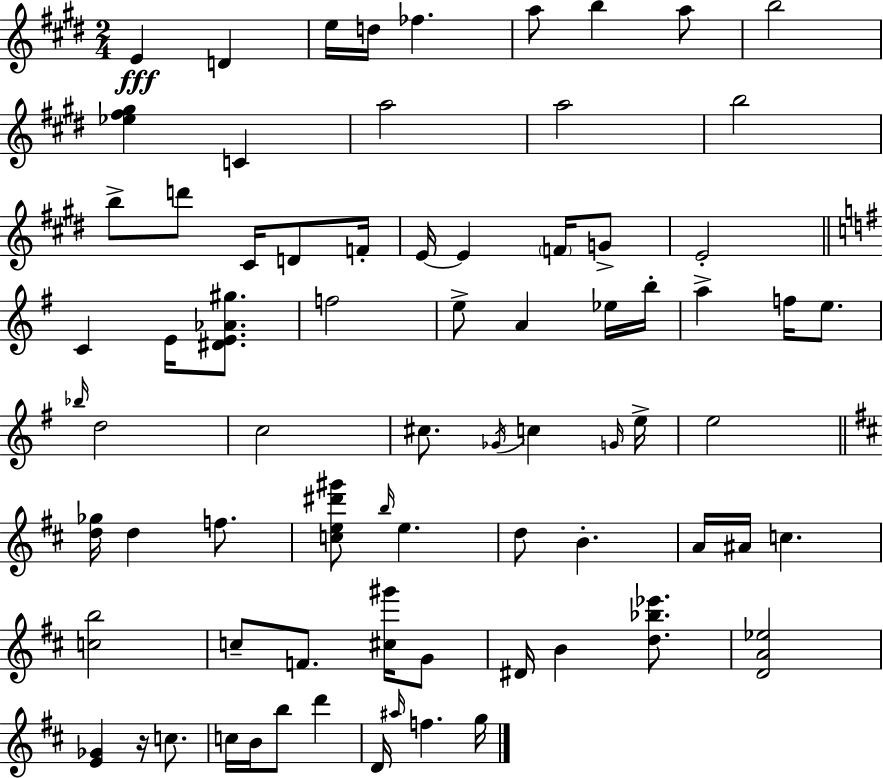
E4/q D4/q E5/s D5/s Fb5/q. A5/e B5/q A5/e B5/h [Eb5,F#5,G#5]/q C4/q A5/h A5/h B5/h B5/e D6/e C#4/s D4/e F4/s E4/s E4/q F4/s G4/e E4/h C4/q E4/s [D#4,E4,Ab4,G#5]/e. F5/h E5/e A4/q Eb5/s B5/s A5/q F5/s E5/e. {Bb5/s} D5/h C5/h C#5/e. {Gb4/s} C5/q {G4/s} E5/s E5/h [D5,Gb5]/s D5/q F5/e. [C5,E5,D#6,G#6]/e {B5/s} E5/q. D5/e B4/q. A4/s A#4/s C5/q. [C5,B5]/h C5/e F4/e. [C#5,G#6]/s G4/e D#4/s B4/q [D5,Bb5,Eb6]/e. [D4,A4,Eb5]/h [E4,Gb4]/q R/s C5/e. C5/s B4/s B5/e D6/q D4/s {A#5/s} F5/q. G5/s